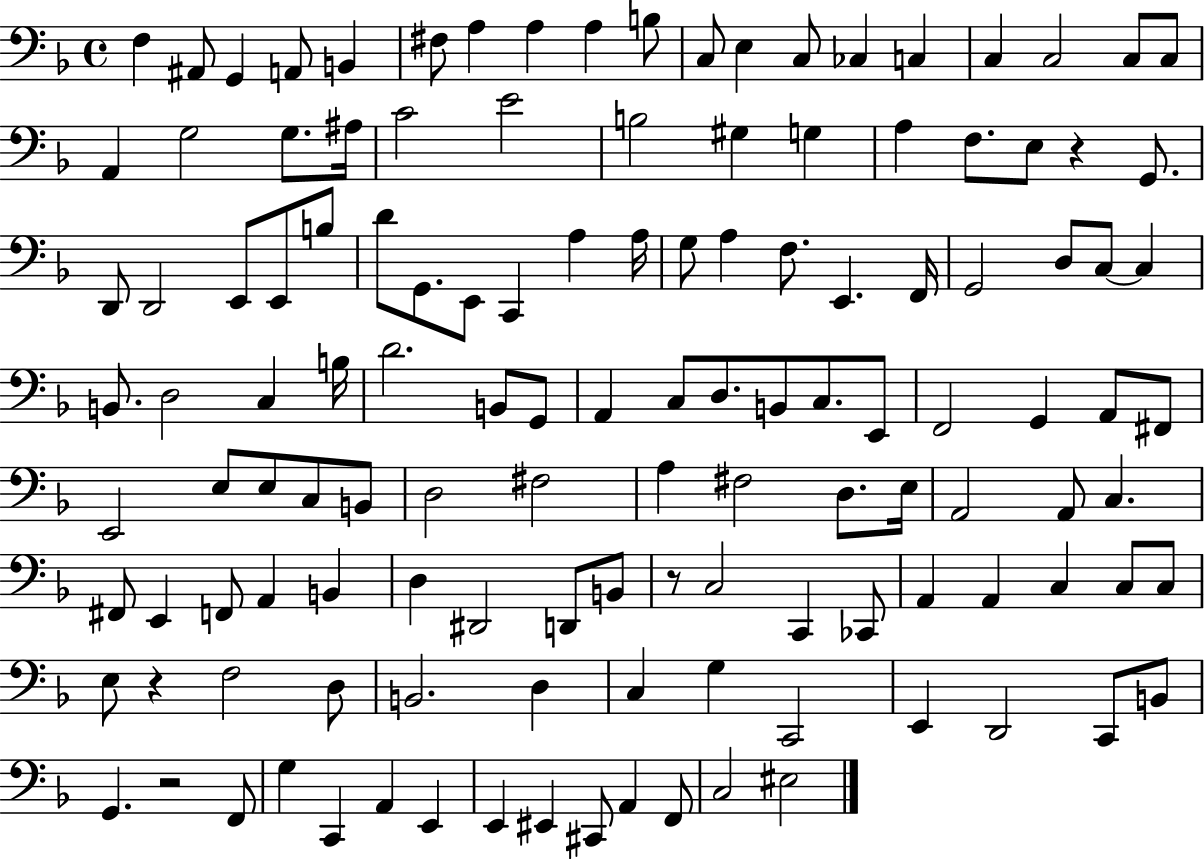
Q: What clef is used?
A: bass